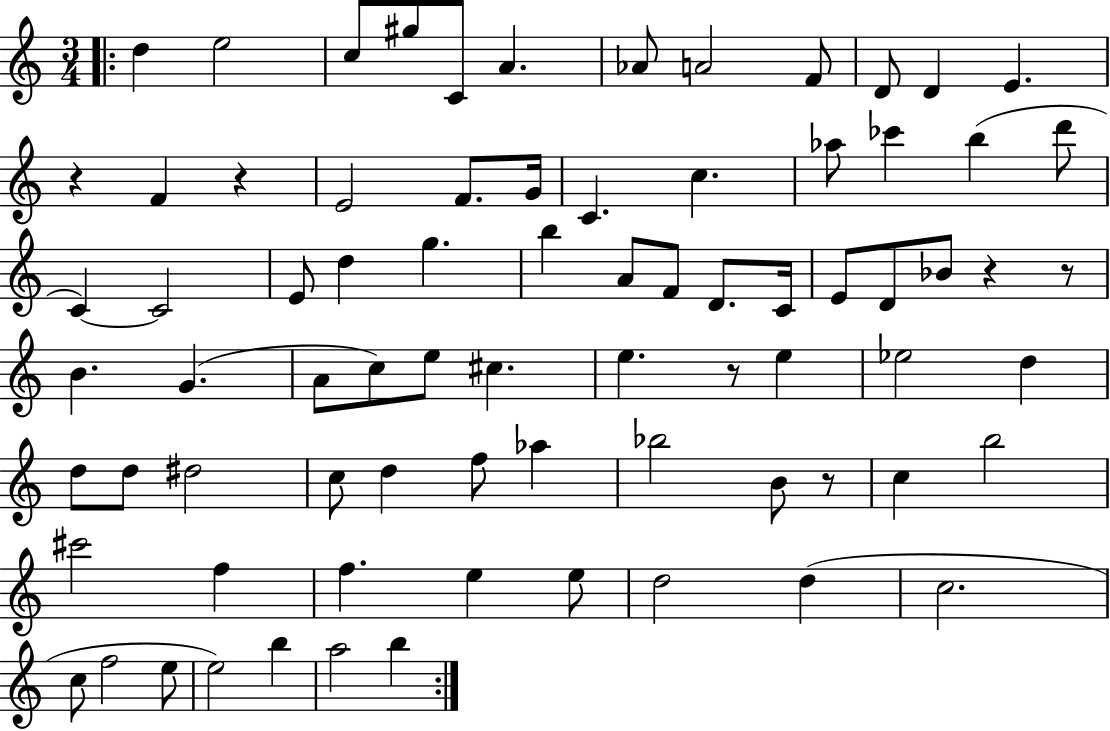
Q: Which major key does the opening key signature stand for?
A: C major